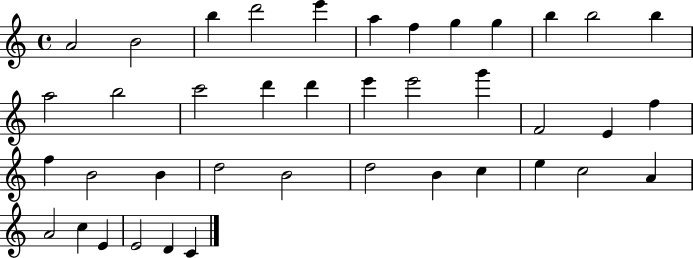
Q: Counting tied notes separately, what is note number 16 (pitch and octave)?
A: D6